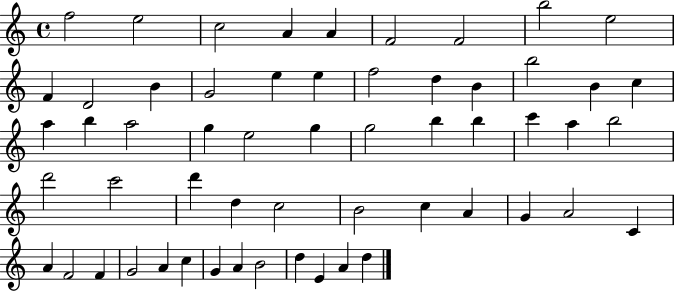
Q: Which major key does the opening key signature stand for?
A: C major